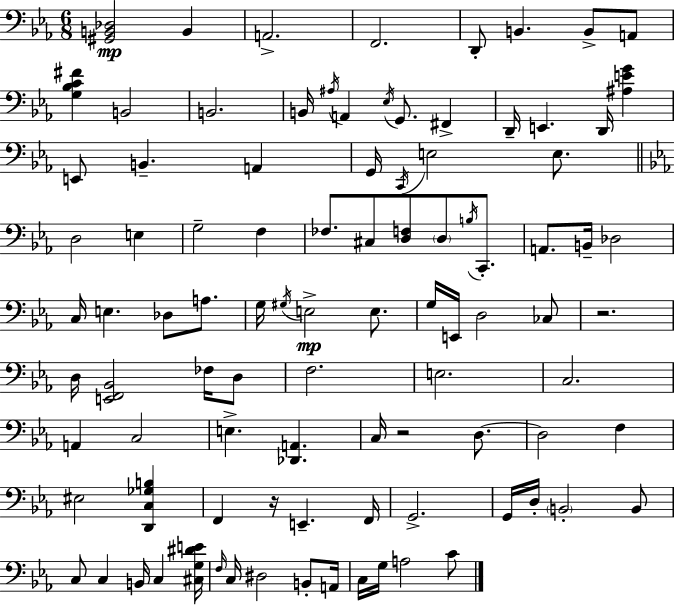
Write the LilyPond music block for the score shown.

{
  \clef bass
  \numericTimeSignature
  \time 6/8
  \key c \minor
  <gis, b, des>2\mp b,4 | a,2.-> | f,2. | d,8-. b,4. b,8-> a,8 | \break <g bes c' fis'>4 b,2 | b,2. | b,16 \acciaccatura { ais16 } a,4 \acciaccatura { ees16 } g,8. fis,4-> | d,16-- e,4. d,16 <ais e' g'>4 | \break e,8 b,4.-- a,4 | g,16 \acciaccatura { c,16 } e2 e8. | \bar "||" \break \key ees \major d2 e4 | g2-- f4 | fes8. cis8 <d f>8 \parenthesize d8 \acciaccatura { b16 } c,8.-. | a,8. b,16-- des2 | \break c16 e4. des8 a8. | g16 \acciaccatura { gis16 } e2->\mp e8. | g16 e,16 d2 ces8 | r2. | \break d16 <e, f, bes,>2 fes16 d8 | f2. | e2. | c2. | \break a,4 c2 | e4.-> <des, a,>4. | c16 r2 d8.~ | d2 f4 | \break eis2 <d, c ges b>4 | f,4 r16 e,4.-- f,16 | g,2.-> | g,16 d16-. \parenthesize b,2-. b,8 | \break c8 c4 b,16 c4 <cis g dis' e'>16 | \grace { f16 } c16 dis2 b,8-. a,16 | c16 g16 a2 c'8 | \bar "|."
}